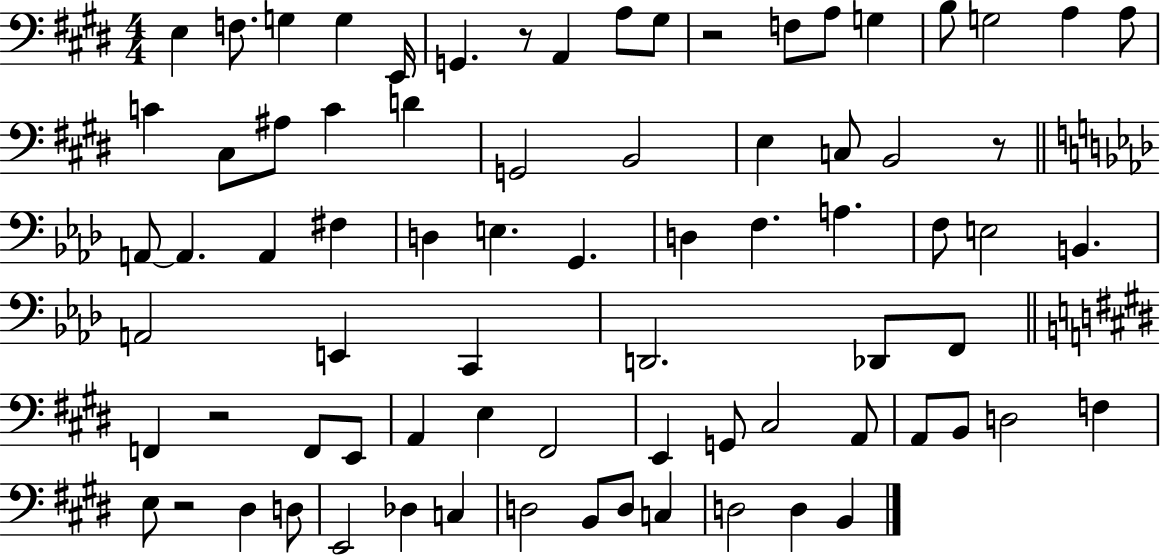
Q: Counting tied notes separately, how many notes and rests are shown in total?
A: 77